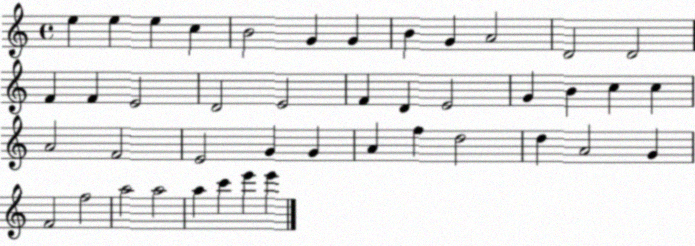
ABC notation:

X:1
T:
M:C
L:1/8
K:C
e2 e2 e2 c2 | B4 G2 G2 | B2 G2 A4 | D4 D4 |
F2 F2 E4 | D4 E4 | F2 D2 E4 | G2 B2 c2 c2 |
A4 F4 | E4 G2 G2 | A2 f2 d4 | d2 A4 G2 |
F4 f4 | a4 a4 | a2 c'2 e'2 e'2 |]